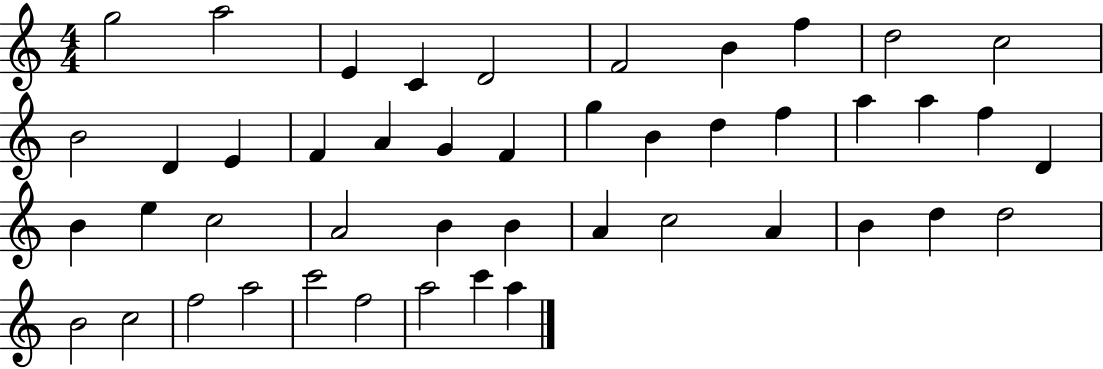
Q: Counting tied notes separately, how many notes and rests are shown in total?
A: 46